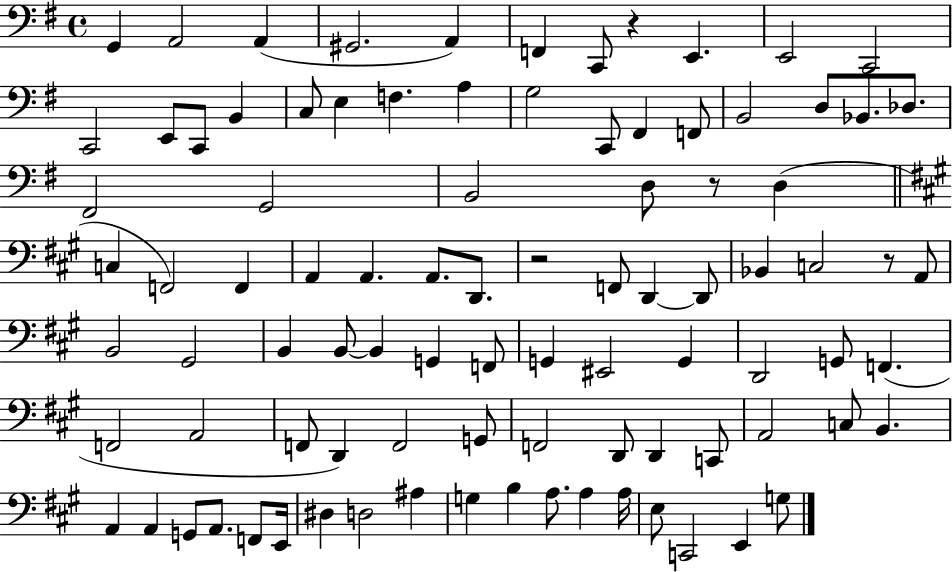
{
  \clef bass
  \time 4/4
  \defaultTimeSignature
  \key g \major
  g,4 a,2 a,4( | gis,2. a,4) | f,4 c,8 r4 e,4. | e,2 c,2 | \break c,2 e,8 c,8 b,4 | c8 e4 f4. a4 | g2 c,8 fis,4 f,8 | b,2 d8 bes,8. des8. | \break fis,2 g,2 | b,2 d8 r8 d4( | \bar "||" \break \key a \major c4 f,2) f,4 | a,4 a,4. a,8. d,8. | r2 f,8 d,4~ d,8 | bes,4 c2 r8 a,8 | \break b,2 gis,2 | b,4 b,8~ b,4 g,4 f,8 | g,4 eis,2 g,4 | d,2 g,8 f,4.( | \break f,2 a,2 | f,8 d,4) f,2 g,8 | f,2 d,8 d,4 c,8 | a,2 c8 b,4. | \break a,4 a,4 g,8 a,8. f,8 e,16 | dis4 d2 ais4 | g4 b4 a8. a4 a16 | e8 c,2 e,4 g8 | \break \bar "|."
}